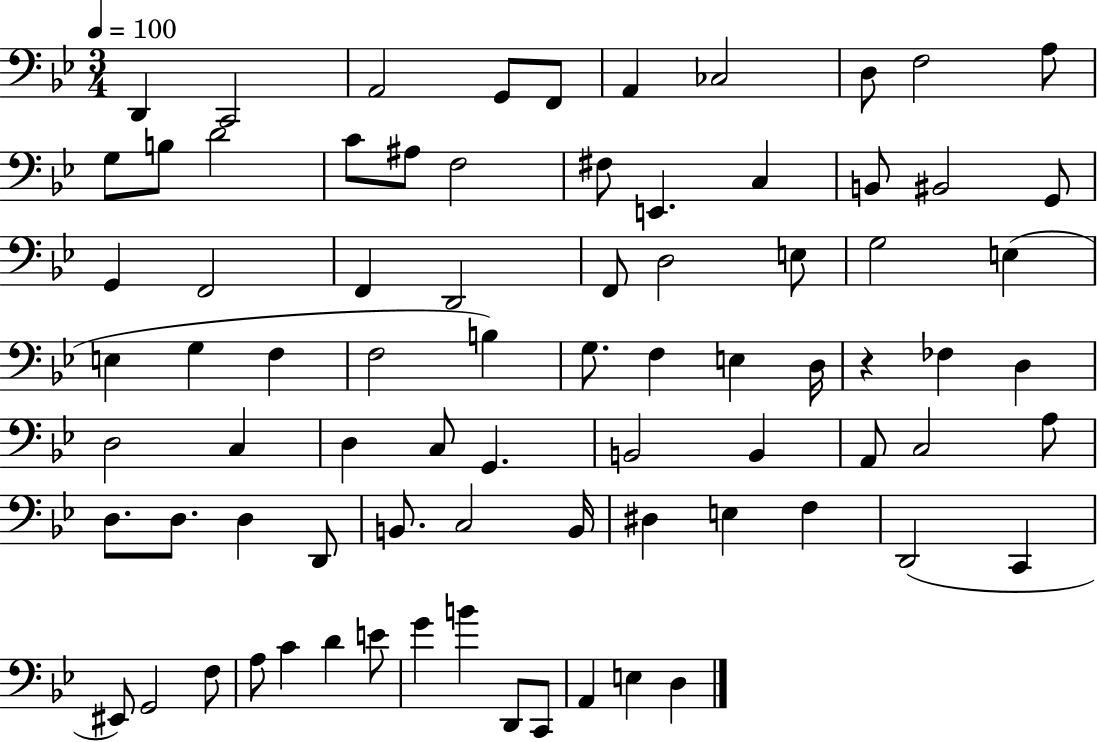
D2/q C2/h A2/h G2/e F2/e A2/q Cb3/h D3/e F3/h A3/e G3/e B3/e D4/h C4/e A#3/e F3/h F#3/e E2/q. C3/q B2/e B#2/h G2/e G2/q F2/h F2/q D2/h F2/e D3/h E3/e G3/h E3/q E3/q G3/q F3/q F3/h B3/q G3/e. F3/q E3/q D3/s R/q Fb3/q D3/q D3/h C3/q D3/q C3/e G2/q. B2/h B2/q A2/e C3/h A3/e D3/e. D3/e. D3/q D2/e B2/e. C3/h B2/s D#3/q E3/q F3/q D2/h C2/q E#2/e G2/h F3/e A3/e C4/q D4/q E4/e G4/q B4/q D2/e C2/e A2/q E3/q D3/q